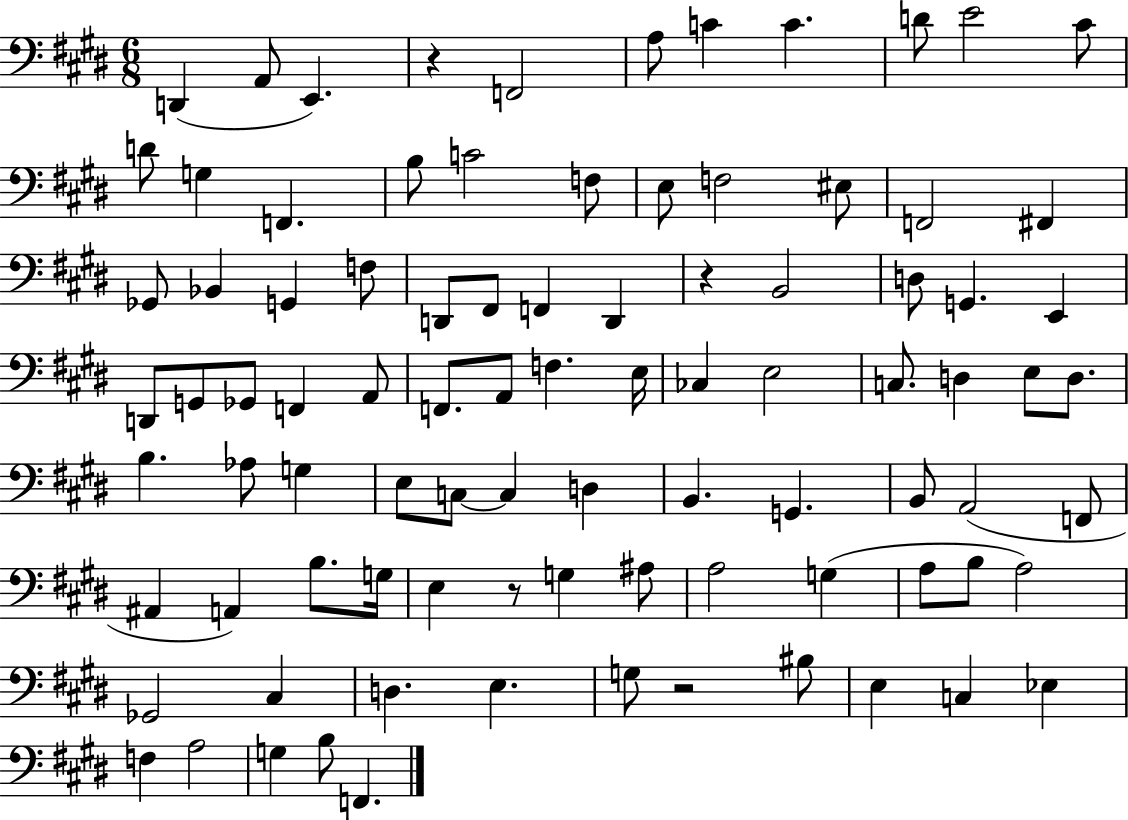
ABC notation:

X:1
T:
M:6/8
L:1/8
K:E clef=bass
(=D,,2 A,, E,,3) | z2 =F,,4 | A, =C2 =C3 | =D E4 C |
=D =G,2 =F,,3 | B, =C4 =F, | E, =F,4 ^E, | =F,,4 ^F,,2 |
_G,, _B,,2 =G,,2 =F, | =D,, F,, =F,,2 =D,,2 | z2 B,,4 | =D, =G,,3 E,,2 |
=D,, =G,, _G,, =F,,2 A,, | =F,,3/2 A,, =F,3 E,/2 | _C,2 E,4 | =C,3/2 =D,2 E, =D,3/2 |
B,3 _A, =G,2 | E, =C,- =C,2 =D,2 | B,,3 =G,,3 | B,, (A,,4 =F,, |
^A,,2 =A,,2) B,3/2 =G,/2 | E,2 z =G,2 ^A, | A,4 (=G,2 | A, B, A,4) |
_G,,4 C,2 | =D,3 E,3 | =G, z4 ^B, | E,2 =C,2 _E,2 |
=F,2 A,4 | =G,2 B, =F,,3 |]